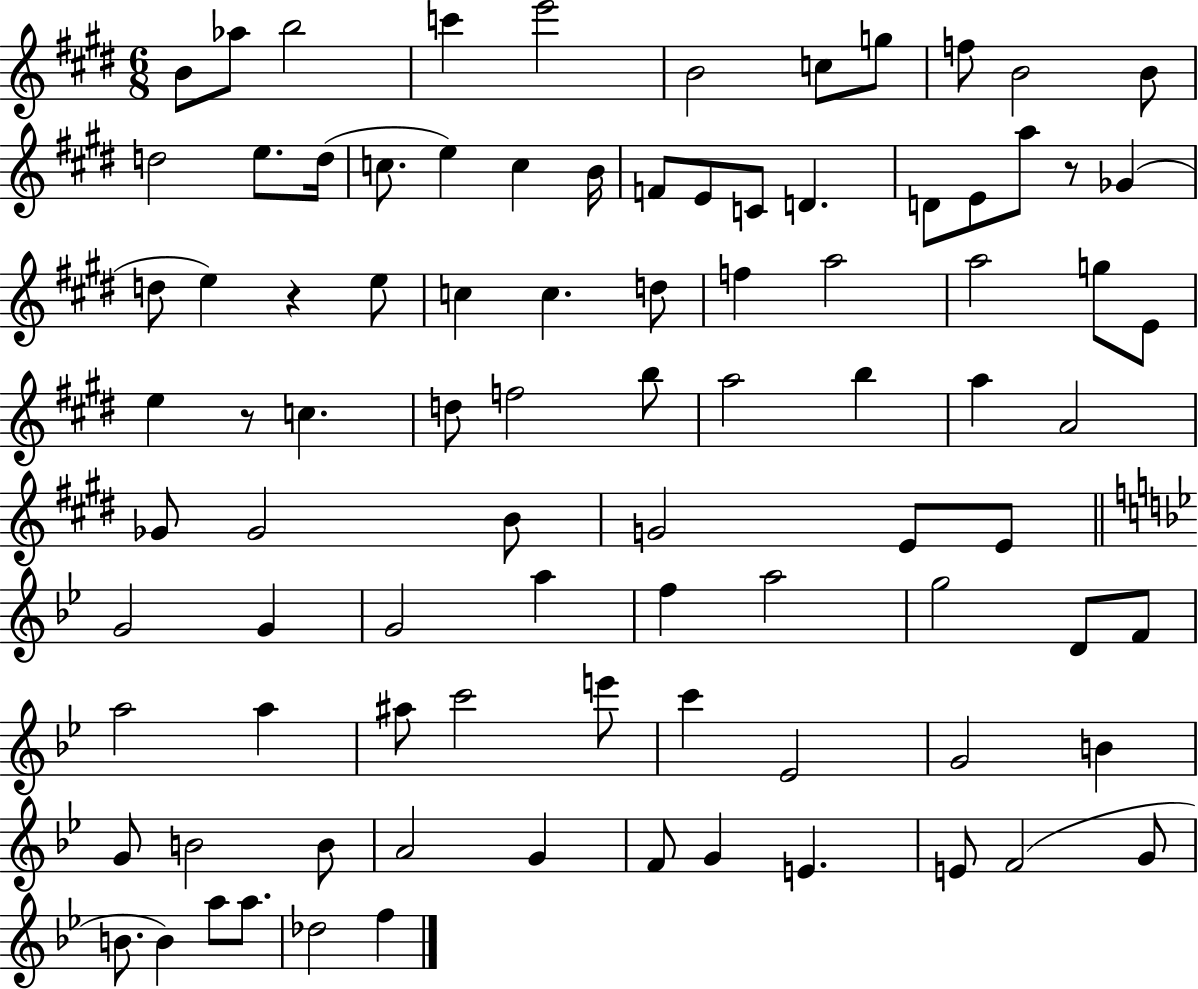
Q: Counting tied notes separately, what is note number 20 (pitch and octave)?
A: E4